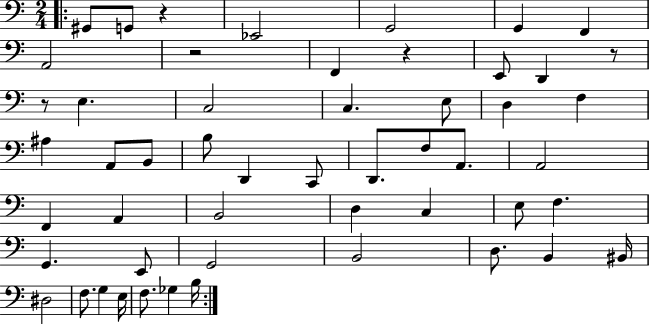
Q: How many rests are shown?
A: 5